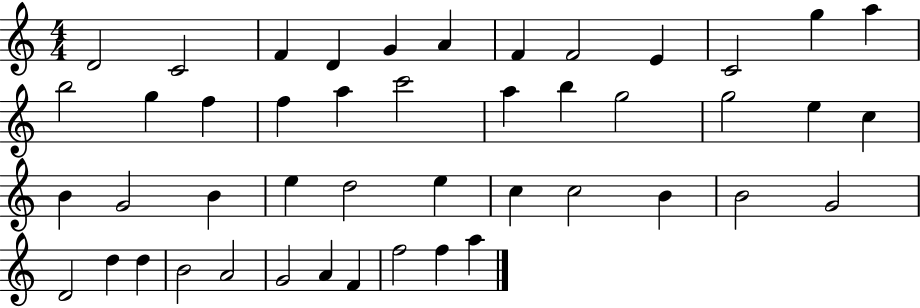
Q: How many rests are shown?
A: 0